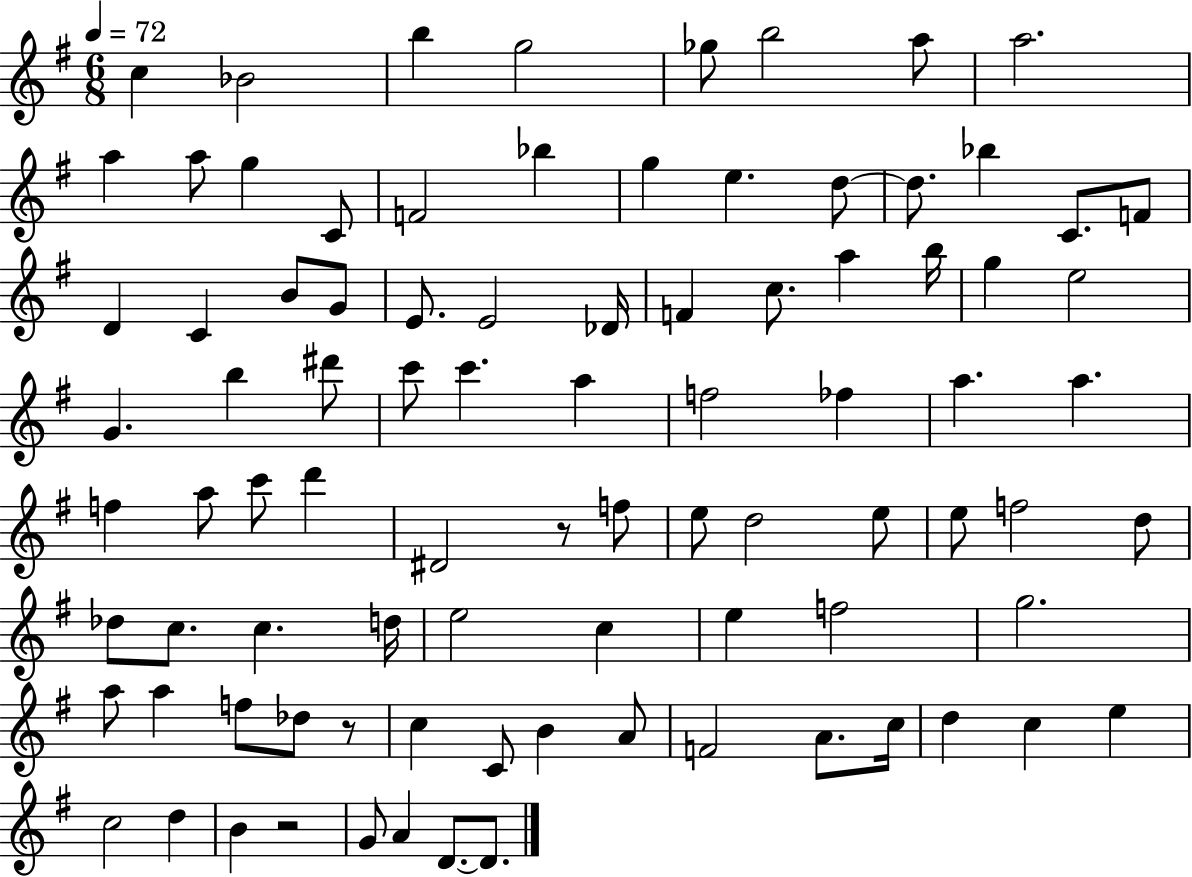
C5/q Bb4/h B5/q G5/h Gb5/e B5/h A5/e A5/h. A5/q A5/e G5/q C4/e F4/h Bb5/q G5/q E5/q. D5/e D5/e. Bb5/q C4/e. F4/e D4/q C4/q B4/e G4/e E4/e. E4/h Db4/s F4/q C5/e. A5/q B5/s G5/q E5/h G4/q. B5/q D#6/e C6/e C6/q. A5/q F5/h Fb5/q A5/q. A5/q. F5/q A5/e C6/e D6/q D#4/h R/e F5/e E5/e D5/h E5/e E5/e F5/h D5/e Db5/e C5/e. C5/q. D5/s E5/h C5/q E5/q F5/h G5/h. A5/e A5/q F5/e Db5/e R/e C5/q C4/e B4/q A4/e F4/h A4/e. C5/s D5/q C5/q E5/q C5/h D5/q B4/q R/h G4/e A4/q D4/e. D4/e.